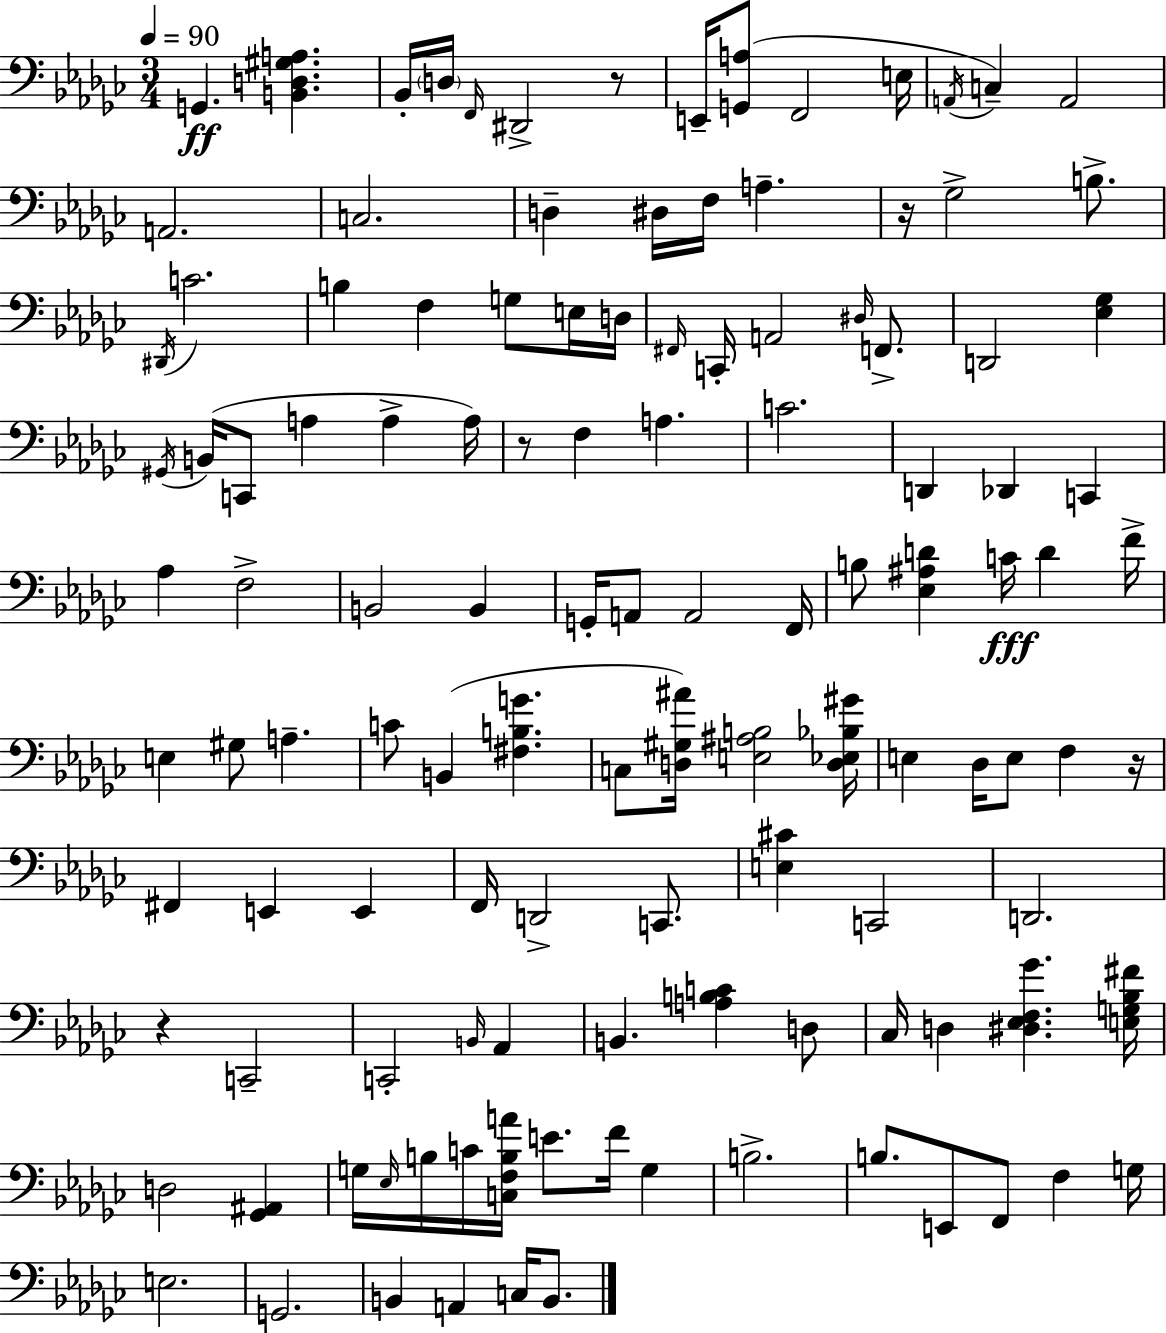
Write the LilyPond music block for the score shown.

{
  \clef bass
  \numericTimeSignature
  \time 3/4
  \key ees \minor
  \tempo 4 = 90
  g,4.\ff <b, d gis a>4. | bes,16-. \parenthesize d16 \grace { f,16 } dis,2-> r8 | e,16-- <g, a>8( f,2 e16 | \acciaccatura { a,16 }) c4-- a,2 | \break a,2. | c2. | d4-- dis16 f16 a4.-- | r16 ges2-> b8.-> | \break \acciaccatura { dis,16 } c'2. | b4 f4 g8 e16 d16 | \grace { fis,16 } c,16-. a,2 \grace { dis16 } f,8.-> | d,2 <ees ges>4 | \break \acciaccatura { gis,16 }( b,16 c,8 a4 a4-> a16) | r8 f4 a4. | c'2. | d,4 des,4 c,4 | \break aes4 f2-> | b,2 b,4 | g,16-. a,8 a,2 f,16 | b8 <ees ais d'>4 c'16\fff d'4 f'16-> | \break e4 gis8 a4.-- | c'8 b,4( <fis b g'>4. | c8 <d gis ais'>16) <e ais b>2 <d ees bes gis'>16 | e4 des16 e8 f4 r16 | \break fis,4 e,4 e,4 | f,16 d,2-> c,8. | <e cis'>4 c,2 | d,2. | \break r4 c,2-- | c,2-. \grace { b,16 } aes,4 | b,4. <a b c'>4 d8 | ces16 d4 <dis ees f ges'>4. <e g bes fis'>16 | \break d2 <ges, ais,>4 | g16 \grace { ees16 } b16 c'16 <c f b a'>16 e'8. f'16 g4 | b2.-> | b8. e,8 f,8 f4 g16 | \break e2. | g,2. | b,4 a,4 c16 b,8. | \bar "|."
}